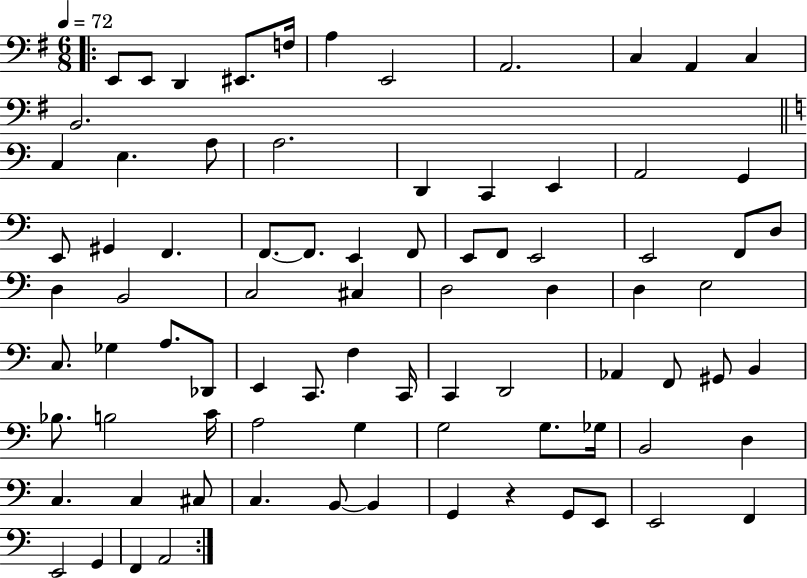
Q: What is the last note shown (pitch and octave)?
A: A2